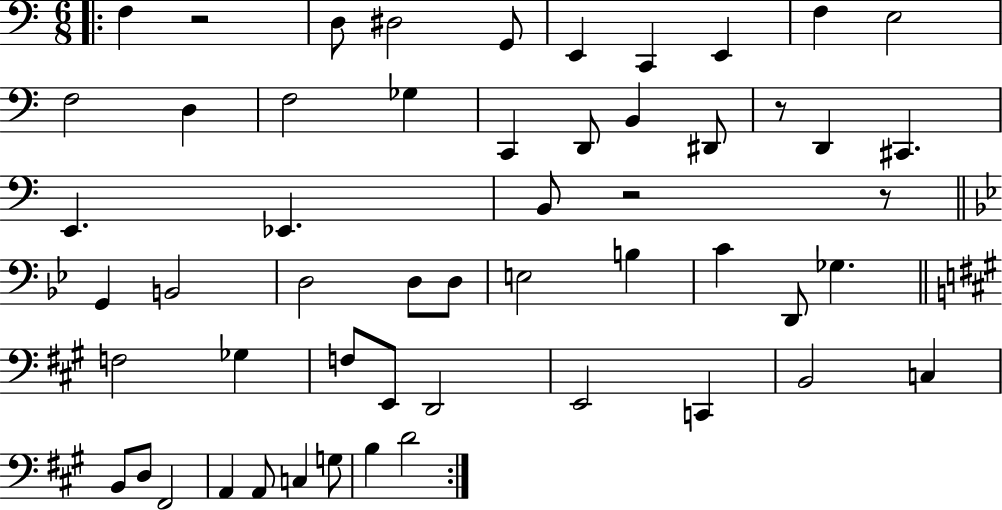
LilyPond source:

{
  \clef bass
  \numericTimeSignature
  \time 6/8
  \key c \major
  \repeat volta 2 { \bar ".|:" f4 r2 | d8 dis2 g,8 | e,4 c,4 e,4 | f4 e2 | \break f2 d4 | f2 ges4 | c,4 d,8 b,4 dis,8 | r8 d,4 cis,4. | \break e,4. ees,4. | b,8 r2 r8 | \bar "||" \break \key bes \major g,4 b,2 | d2 d8 d8 | e2 b4 | c'4 d,8 ges4. | \break \bar "||" \break \key a \major f2 ges4 | f8 e,8 d,2 | e,2 c,4 | b,2 c4 | \break b,8 d8 fis,2 | a,4 a,8 c4 g8 | b4 d'2 | }
}